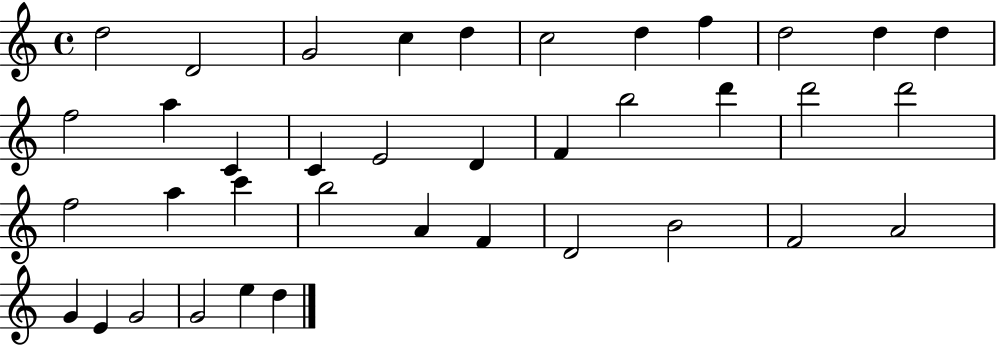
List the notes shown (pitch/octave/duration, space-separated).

D5/h D4/h G4/h C5/q D5/q C5/h D5/q F5/q D5/h D5/q D5/q F5/h A5/q C4/q C4/q E4/h D4/q F4/q B5/h D6/q D6/h D6/h F5/h A5/q C6/q B5/h A4/q F4/q D4/h B4/h F4/h A4/h G4/q E4/q G4/h G4/h E5/q D5/q